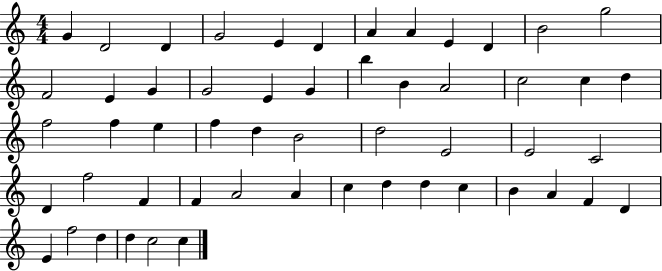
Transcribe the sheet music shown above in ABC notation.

X:1
T:
M:4/4
L:1/8
K:C
G2 D4 D2 | G4 E2 D2 | A2 A2 E2 D2 | B4 g4 |
F4 E2 G2 | G4 E2 G2 | b2 B2 A4 | c4 c2 d2 |
f4 f2 e2 | f2 d2 B4 | d4 E4 | E4 C4 |
D2 f4 F2 | F2 A4 A2 | c2 d2 d2 c2 | B2 A2 F2 D2 |
E2 f4 d2 | d2 c4 c2 |]